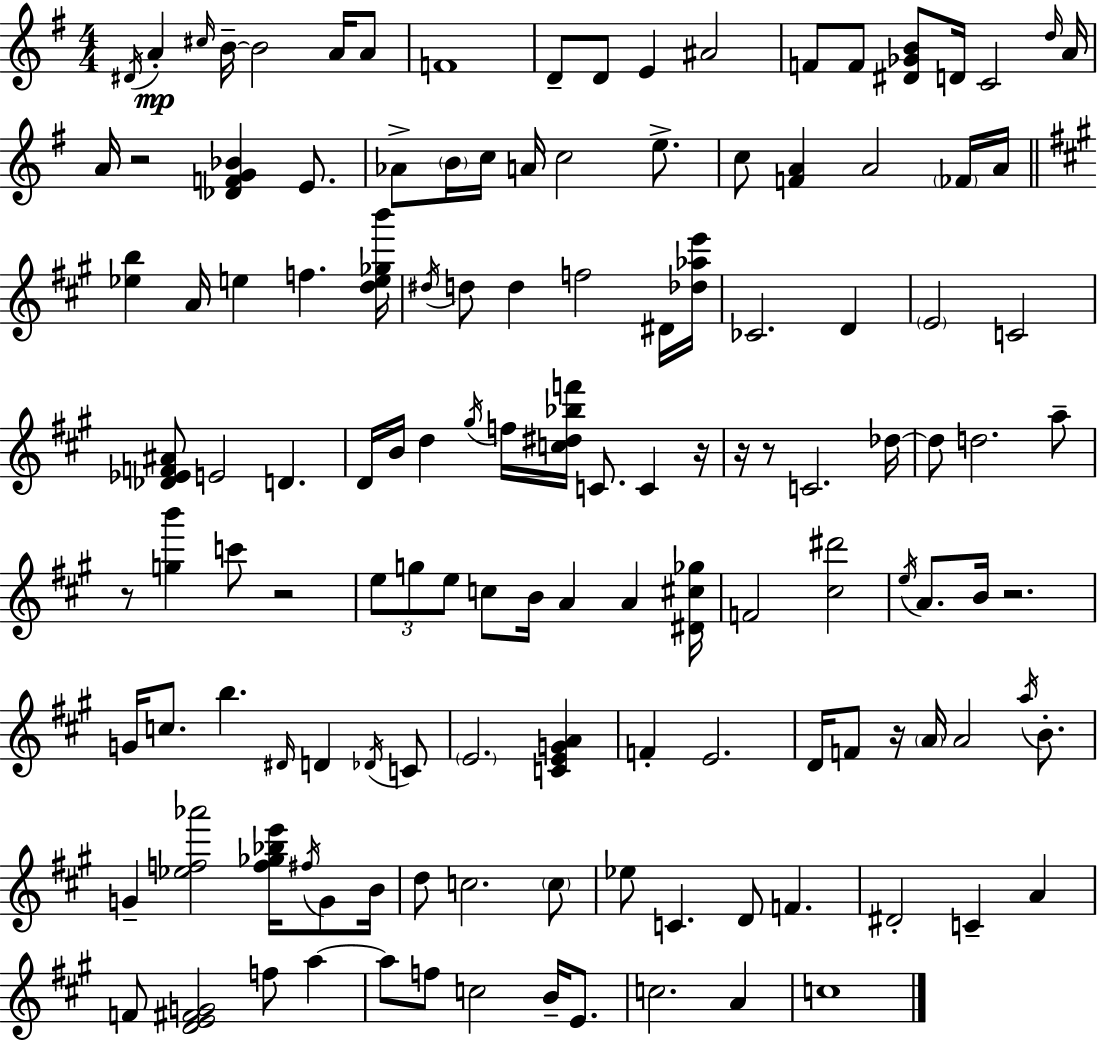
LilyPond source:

{
  \clef treble
  \numericTimeSignature
  \time 4/4
  \key e \minor
  \acciaccatura { dis'16 }\mp a'4-. \grace { cis''16 } b'16--~ b'2 a'16 a'8 | f'1 | d'8-- d'8 e'4 ais'2 | f'8 f'8 <dis' ges' b'>8 d'16 c'2 \grace { d''16 } a'16 | \break a'16 r2 <des' f' g' bes'>4 e'8. | aes'8-> \parenthesize b'16 c''16 a'16 c''2 e''8.-> | c''8 <f' a'>4 a'2 \parenthesize fes'16 a'16 | \bar "||" \break \key a \major <ees'' b''>4 a'16 e''4 f''4. <d'' e'' ges'' b'''>16 | \acciaccatura { dis''16 } d''8 d''4 f''2 dis'16 <des'' aes'' e'''>16 | ces'2. d'4 | \parenthesize e'2 c'2 | \break <des' ees' f' ais'>8 e'2 d'4. | d'16 b'16 d''4 \acciaccatura { gis''16 } f''16 <c'' dis'' bes'' f'''>16 c'8. c'4 r16 | r16 r8 c'2. des''16~ | des''8 d''2. a''8-- | \break r8 <g'' b'''>4 c'''8 r2 | \tuplet 3/2 { e''8 g''8 e''8 } c''8 b'16 a'4 a'4 <dis' cis'' ges''>16 | f'2 <cis'' dis'''>2 | \acciaccatura { e''16 } a'8. b'16 r2. | \break g'16 c''8. b''4. \grace { dis'16 } d'4 \acciaccatura { des'16 } c'8 | \parenthesize e'2. <c' e' g' a'>4 | f'4-. e'2. | d'16 f'8 r16 \parenthesize a'16 a'2 \acciaccatura { a''16 } b'8.-. | \break g'4-- <ees'' f'' aes'''>2 <f'' ges'' bes'' e'''>16 \acciaccatura { fis''16 } g'8 b'16 | d''8 c''2. \parenthesize c''8 | ees''8 c'4. d'8 f'4. | dis'2-. c'4-- a'4 | \break f'8 <d' e' fis' g'>2 f''8 a''4~ | a''8 f''8 c''2 b'16-- e'8. | c''2. a'4 | c''1 | \break \bar "|."
}